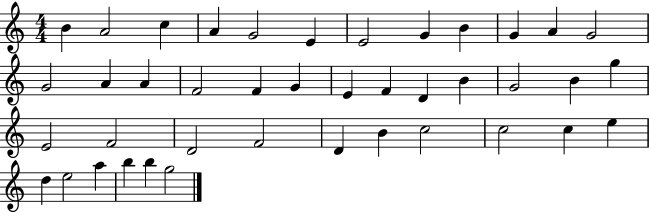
B4/q A4/h C5/q A4/q G4/h E4/q E4/h G4/q B4/q G4/q A4/q G4/h G4/h A4/q A4/q F4/h F4/q G4/q E4/q F4/q D4/q B4/q G4/h B4/q G5/q E4/h F4/h D4/h F4/h D4/q B4/q C5/h C5/h C5/q E5/q D5/q E5/h A5/q B5/q B5/q G5/h